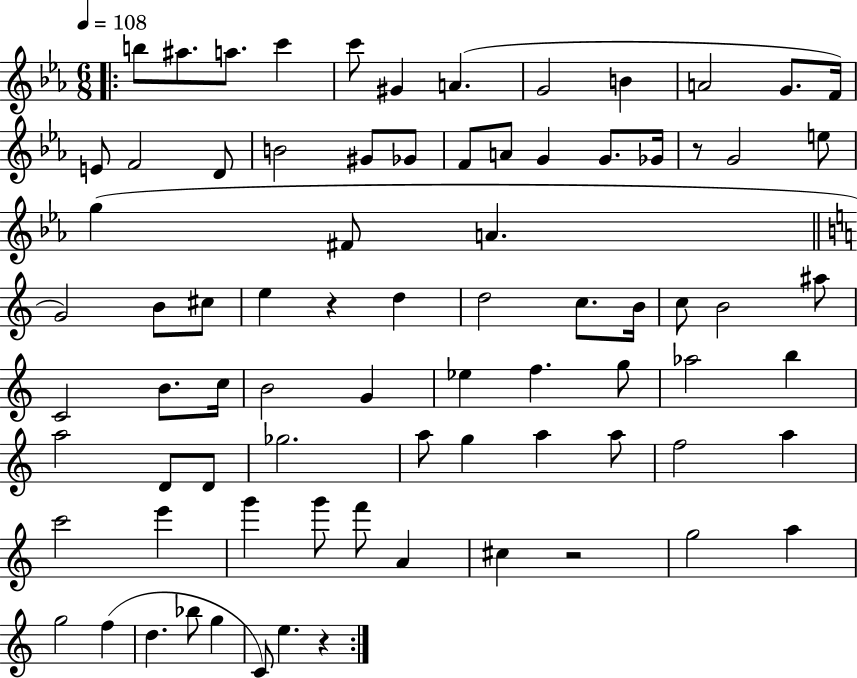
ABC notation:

X:1
T:
M:6/8
L:1/8
Q:1/4=108
K:Eb
|: =b ^a3/2 =a3/2 c'2 | c' ^G2 (=A3 | G4 =B2 | =A4 G3/2 F/2) |
=E F4 D | =B4 ^G _G | F =A G2 G3/2 _G/2 | z G4 =e |
(g2 ^F =A3 ||
K:C
G4) B ^c | e2 z2 d2 | d4 c3/2 B/2 | c B4 ^a |
C4 B3/2 c/2 | B4 G2 | _e2 f3 g | _a4 b2 |
a4 D D | _g6 | a g2 a2 a | f4 a2 |
c'4 e'2 | g'2 g' f' A2 | ^c2 z4 | g4 a2 |
g4 (f2 | d3 _b g2 | C) e3 z2 :|